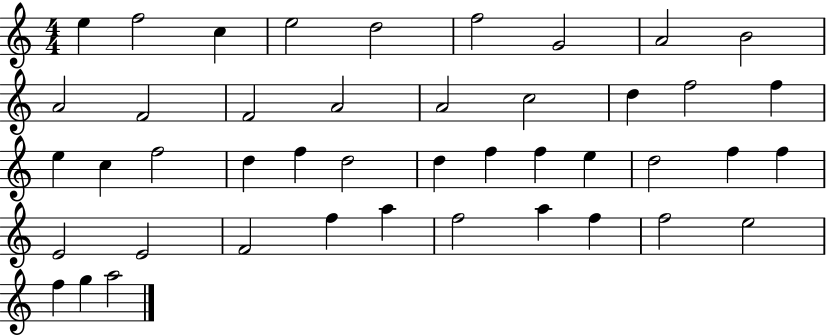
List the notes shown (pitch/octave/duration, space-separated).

E5/q F5/h C5/q E5/h D5/h F5/h G4/h A4/h B4/h A4/h F4/h F4/h A4/h A4/h C5/h D5/q F5/h F5/q E5/q C5/q F5/h D5/q F5/q D5/h D5/q F5/q F5/q E5/q D5/h F5/q F5/q E4/h E4/h F4/h F5/q A5/q F5/h A5/q F5/q F5/h E5/h F5/q G5/q A5/h